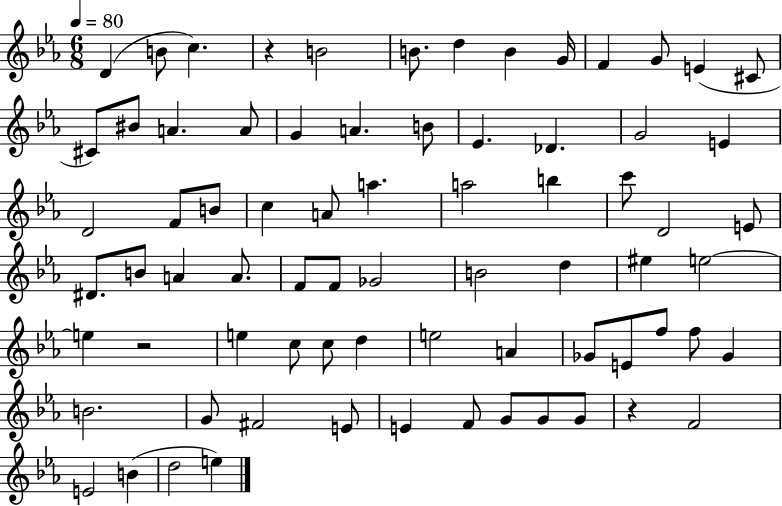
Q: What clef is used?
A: treble